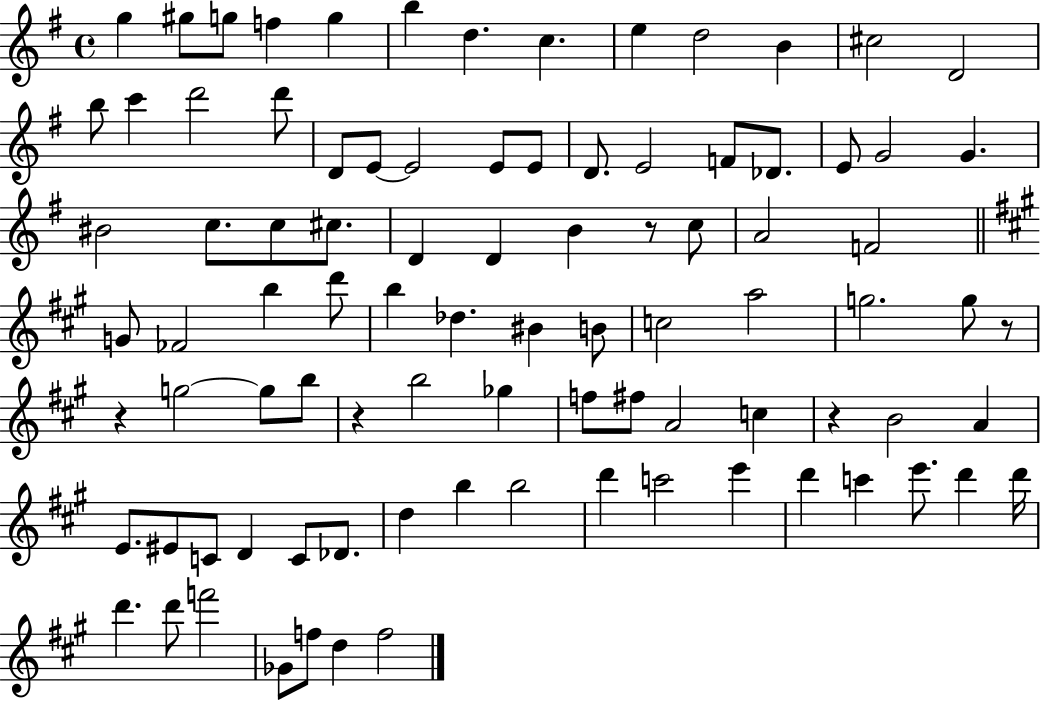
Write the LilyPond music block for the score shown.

{
  \clef treble
  \time 4/4
  \defaultTimeSignature
  \key g \major
  g''4 gis''8 g''8 f''4 g''4 | b''4 d''4. c''4. | e''4 d''2 b'4 | cis''2 d'2 | \break b''8 c'''4 d'''2 d'''8 | d'8 e'8~ e'2 e'8 e'8 | d'8. e'2 f'8 des'8. | e'8 g'2 g'4. | \break bis'2 c''8. c''8 cis''8. | d'4 d'4 b'4 r8 c''8 | a'2 f'2 | \bar "||" \break \key a \major g'8 fes'2 b''4 d'''8 | b''4 des''4. bis'4 b'8 | c''2 a''2 | g''2. g''8 r8 | \break r4 g''2~ g''8 b''8 | r4 b''2 ges''4 | f''8 fis''8 a'2 c''4 | r4 b'2 a'4 | \break e'8. eis'8 c'8 d'4 c'8 des'8. | d''4 b''4 b''2 | d'''4 c'''2 e'''4 | d'''4 c'''4 e'''8. d'''4 d'''16 | \break d'''4. d'''8 f'''2 | ges'8 f''8 d''4 f''2 | \bar "|."
}